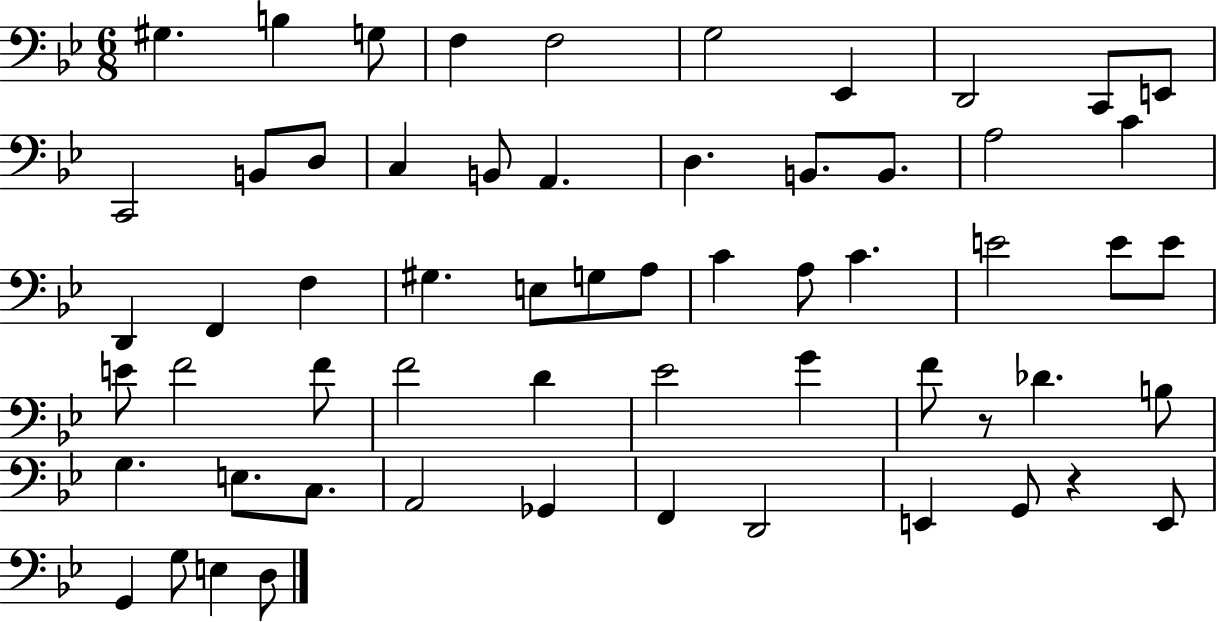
{
  \clef bass
  \numericTimeSignature
  \time 6/8
  \key bes \major
  gis4. b4 g8 | f4 f2 | g2 ees,4 | d,2 c,8 e,8 | \break c,2 b,8 d8 | c4 b,8 a,4. | d4. b,8. b,8. | a2 c'4 | \break d,4 f,4 f4 | gis4. e8 g8 a8 | c'4 a8 c'4. | e'2 e'8 e'8 | \break e'8 f'2 f'8 | f'2 d'4 | ees'2 g'4 | f'8 r8 des'4. b8 | \break g4. e8. c8. | a,2 ges,4 | f,4 d,2 | e,4 g,8 r4 e,8 | \break g,4 g8 e4 d8 | \bar "|."
}